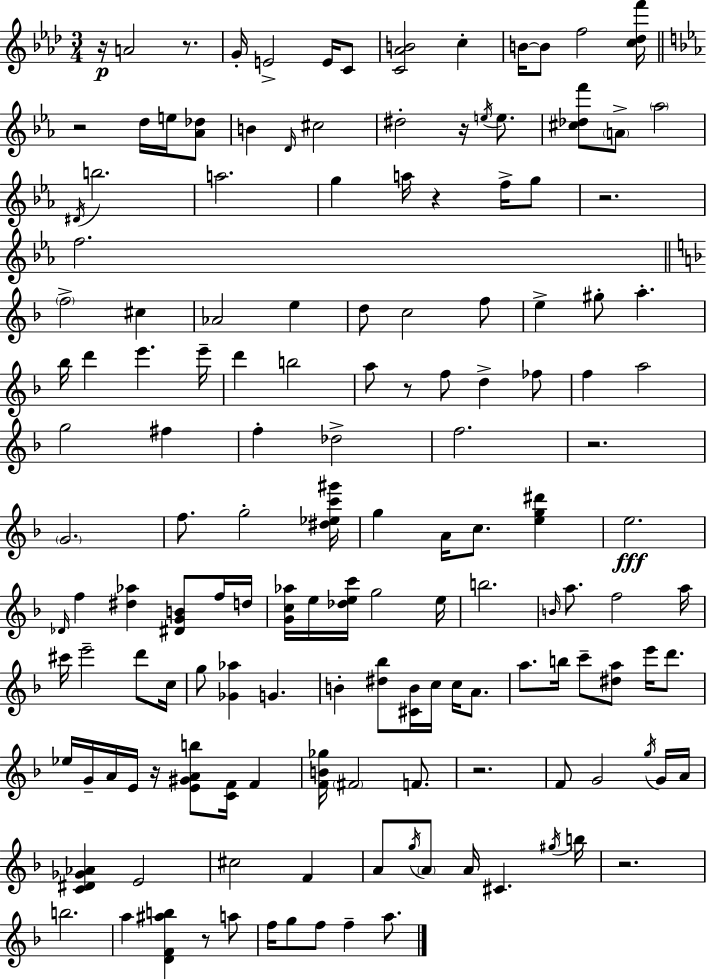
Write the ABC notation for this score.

X:1
T:
M:3/4
L:1/8
K:Ab
!p!z/2 =A4 z3/2 | .G/2 !accent!=E4 =E/2 C | [CA=B]4 .c2 | =B/2- =B f4 [cdf']/2 ||
K:Cm
z4 d/2 =e/2 [A_d] | =B2 {D/2} ^c4 | .^d4 z/2 {/=e/2} =e3/2 | [^c_df'] !accent!=A _a4 |
{/^D/2} =b6 | =a6 | g2 =a/2 z2 !accent!f/2 g | z6 |
f6 ||
K:F
!accent!f4 ^c2 | _A4 e2 | d c4 f | !accent!e2 .^g .a3 |
b/2 d'2 e'3 !tenuto!e'/2 | d'2 =b4 | a z f !accent!d2 _f | f2 a4 |
g4 ^f2 | .f2 !accent!_d4 | f6 | z6 |
G6 | f3/2 .g4 [^d_ec'^g']/2 | g2 A/2 c3/2 [eg^d']2 | !fff!e6 |
{_D/2} f2 [^d_a]2 [^DG=B] f/2 =d/2 | [Gc_a]/2 e/2 [_dec']/2 g4 e/2 | =b6 | {=B/2} a3/2 f4 a/2 |
^c'/2 !tenuto!e'4 d' =c/2 | g [_G_a]2 =G3 | .=B2 [^d_b] [^C=B]/2 =c/2 =c/2 A3/2 | a3/2 =b/2 !tenuto!c' [^da] e'/2 =d'3/2 |
_e/2 !tenuto!G/2 A/2 =E/2 z/2 [=E^GA=b] [CF]/2 F2 | [F=B_g]/2 ^F4 =F3/2 | z6 | F G4 {/g/2} G/2 A/2 |
[C^D_G_A]2 E4 | ^c4 F2 | A {/g/2} A A/2 ^C3 {/^g/2} =b/2 | z6 |
=b6 | a2 [DF^a=b]2 z =a | f/2 g f !tenuto!f2 a3/2 |]